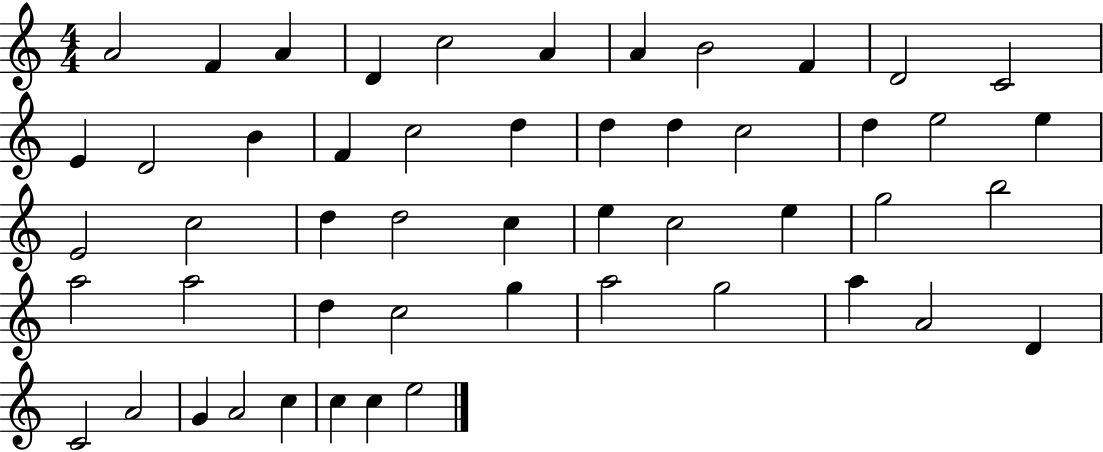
X:1
T:
M:4/4
L:1/8
K:C
A4 F2 A2 | D2 c4 A2 | A2 B4 F2 | D4 C4 |
E2 D4 B2 | F2 c4 d2 | d2 d2 c4 | d2 e4 e2 |
E4 c4 | d2 d4 c2 | e2 c4 e2 | g4 b4 |
a4 a4 | d2 c4 g2 | a4 g4 | a2 A4 D2 |
C4 A4 | G2 A4 c2 | c2 c2 e4 |]